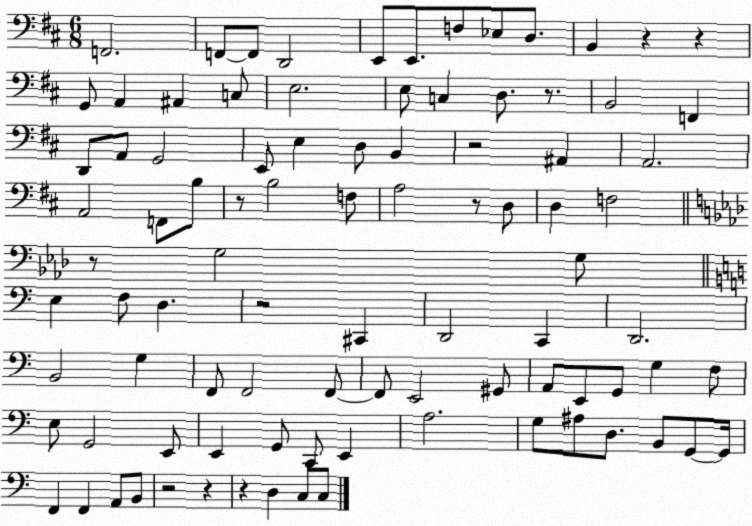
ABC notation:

X:1
T:
M:6/8
L:1/8
K:D clef=bass
=F,,6 | =F,,- =F,, D,,4 | E,, E,,3/2 =F, _E, D,3/2 | B,,2 z2 z2 |
G,, A,,2 ^A,,2 =C, | E,6 | E, =C,2 D,3/2 z3/2 | B,,4 =F,,2 |
D,, A,, G,,4 | E,, E,2 D, B,,2 | z4 ^A,,2 | A,,6 |
A,,4 =F,, B, | z B,4 =F, | A,4 z D, | D,2 =F,4 ||
K:Ab clef=bass
z G,4 G, ||
K:Am clef=bass
E,2 F, D,3 | z4 ^C,,2 | D,,4 C,,2 | D,,6 |
B,,4 G,2 | F,, F,,4 F,,- | F,, E,,4 ^G,, | A,, E,, G,, G,2 F, |
E, G,,4 E,, | E,,2 G,, C,, E,,2 | A,6 | G, ^A, D,3/2 B,, G,,- G,,/2 |
F,,2 F,,2 A,, B,, | z4 z2 | z2 D,2 C, C, |]